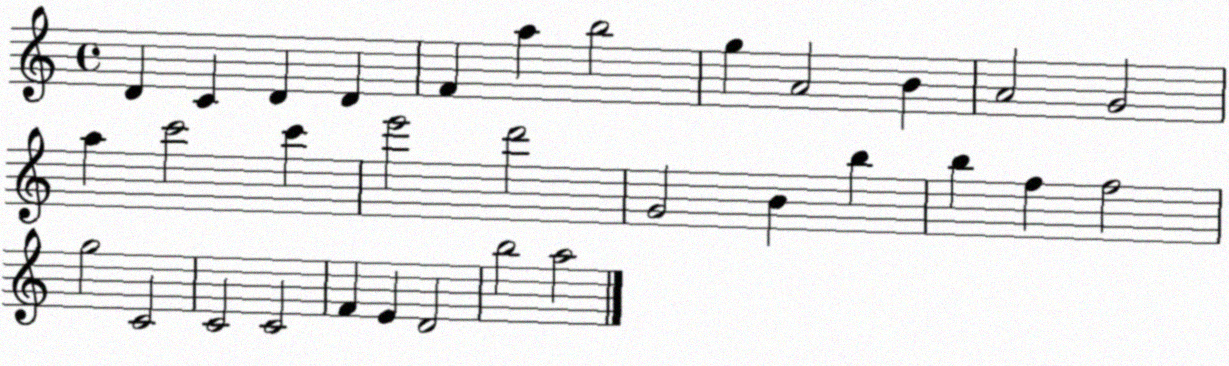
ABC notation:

X:1
T:
M:C
L:1/8
K:C
D2 C2 D2 D2 | F2 a2 b4 | g2 A4 B2 | A4 G4 |
a2 c'4 c'2 | e'4 d'4 | G4 B2 b2 | b2 f2 f4 |
g4 C4 | C4 C4 | F2 E2 D4 | b4 a4 |]